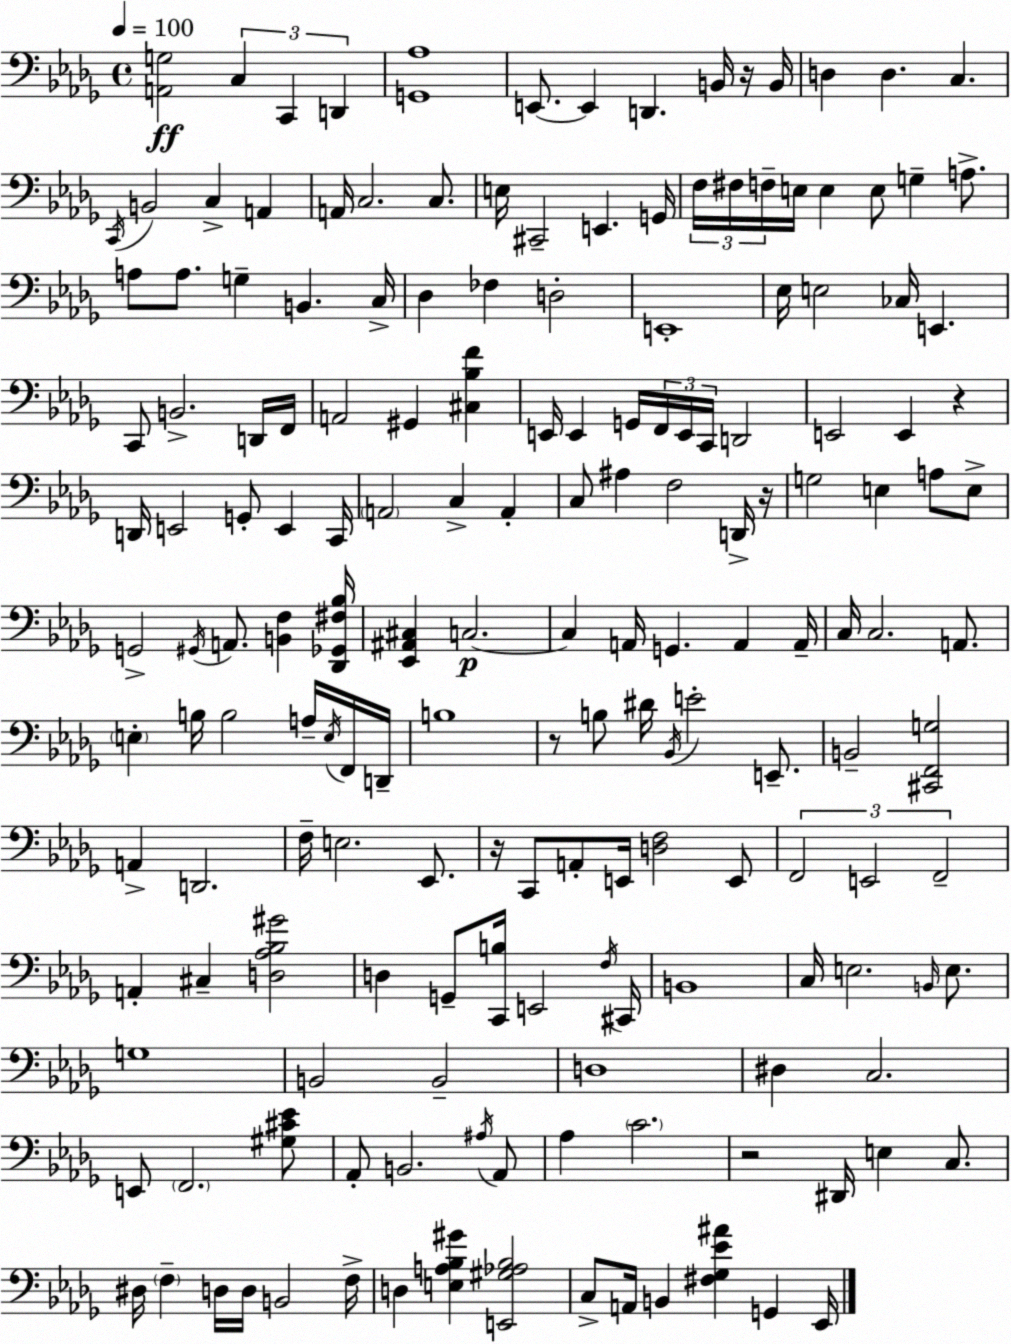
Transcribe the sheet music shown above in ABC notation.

X:1
T:
M:C
L:1/8
Q:1/4=100
K:Bbm clef=bass
!ff![=A,,=G,]4 (3C,2 C,,2 =D,,2 | [=G,,A,]8 | =E,,3/2- =E,,2 =D,,3 =B,,/2 z/2 =B,,/2 | =D,2 =D,3 C,3 |
{/C,,/2} =B,,4 !accent!C,2 =A,,2 | =A,,/2 C,6 C,3/2 | =E,/2 !tenuto!^C,,4 =E,,3 =G,,/2 | (3F,/2 ^F,/2 !tenuto!=F,/2 =E,/2 =E,2 =E, !tenuto!=G,2 !accent!=A,3/2 |
=A, =A,3/2 !tenuto!=G,2 =B,,3 !accent!C,/2 | D,2 _F,2 .=D,4 | .=E,,8 | E,/2 =E,4 _C,/2 =E,,3 |
C,, !accent!=B,,6 =D,,/2 F,,/2 | =A,,4 ^G,,2 [^C,B,F]2 | =E,,/2 =E,,2 =G,,/2 (3F,,/2 =E,,/2 C,,/2 =D,,4 | =E,,4 =E,,2 z2 |
=D,,/2 =E,,4 .=G,, =E,,2 C,,/2 | =A,,4 !accent!C,2 .=A,,2 | C, ^A,2 F,4 !accent!=D,,/2 z/2 | =G,4 =E,2 =A, !accent!=E, |
!accent!=G,,4 {/^G,,/2} =A,,3/2 [=B,,F,]2 [D,,_G,,^F,_B,]/2 | [E,,^A,,^C,]2 !p!=C,6- | C,2 =A,,/2 =G,,3 =A,,2 !tenuto!=A,,/2 | C,/2 C,6 =A,,3/2 |
.=E,2 =B,/2 =B,4 !tenuto!=A,/2 {/=E,/2} F,,/2 !tenuto!=D,,/2 | =B,8 | z =B, ^D/2 {/_B,,/2} .=E4 !tenuto!=E,,3/2 | !tenuto!=B,,4 [^C,,F,,=G,]4 |
!accent!=A,,2 =D,,6 | !tenuto!F,/2 =E,6 _E,,3/2 | z/2 C,, .=A,, =E,,/2 [=D,F,]4 =E,, | (3F,,4 =E,,4 !tenuto!F,,4 |
.=A,,2 !tenuto!^C,2 [=D,_A,B,^G]4 | =D,2 !tenuto!=G,, [C,,=B,]/2 =E,,4 {/F,/2} ^C,,/2 | =B,,8 | C,/2 =E,6 {=B,,/2} =E,3/2 |
=G,8 | =B,,4 !tenuto!=B,,4 | =D,8 | ^D,2 C,6 |
=E,, F,,6 [^G,^C_E] | .A,, =B,,6 {/^A,/2} _A,, | A,2 C6 | z4 ^D,,/2 =E,2 C,3/2 |
^D,/2 !tenuto!F,2 =D,/2 =D,/2 =B,,4 !accent!F,/2 | =D,2 [=E,=A,B,^G]2 [=E,,^G,_A,B,]4 | !accent!C, =A,,/2 =B,,2 [^F,G,E^A]2 =G,,2 E,,/2 |]